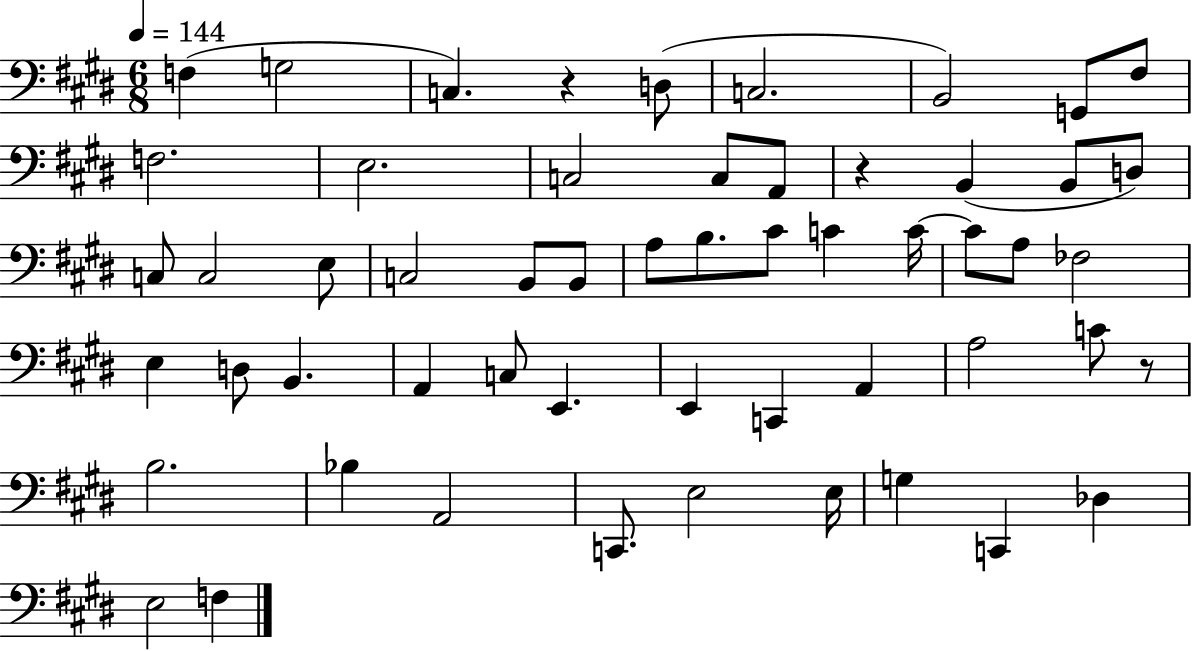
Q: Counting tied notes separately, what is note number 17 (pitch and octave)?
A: C3